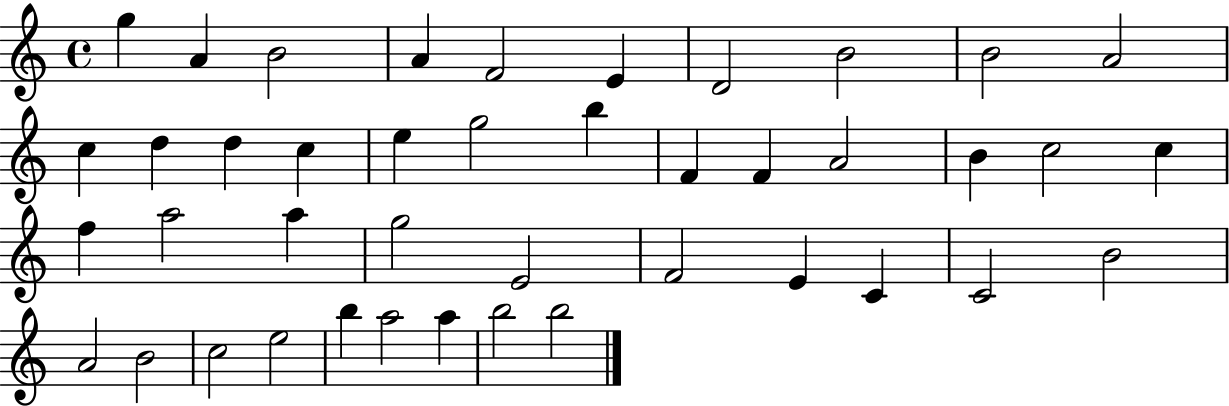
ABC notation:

X:1
T:
M:C
L:1/8
K:C
g2 A2 B4 | A2 F4 E2 | D4 B4 | B4 A4 |
c2 d2 d2 c2 | e2 g4 b2 | F2 F2 A4 | B2 c4 c2 |
f2 a4 a2 | g4 E4 | F4 E2 C2 | C4 B4 |
A4 B4 | c4 e4 | b2 a4 a2 | b4 b4 |]